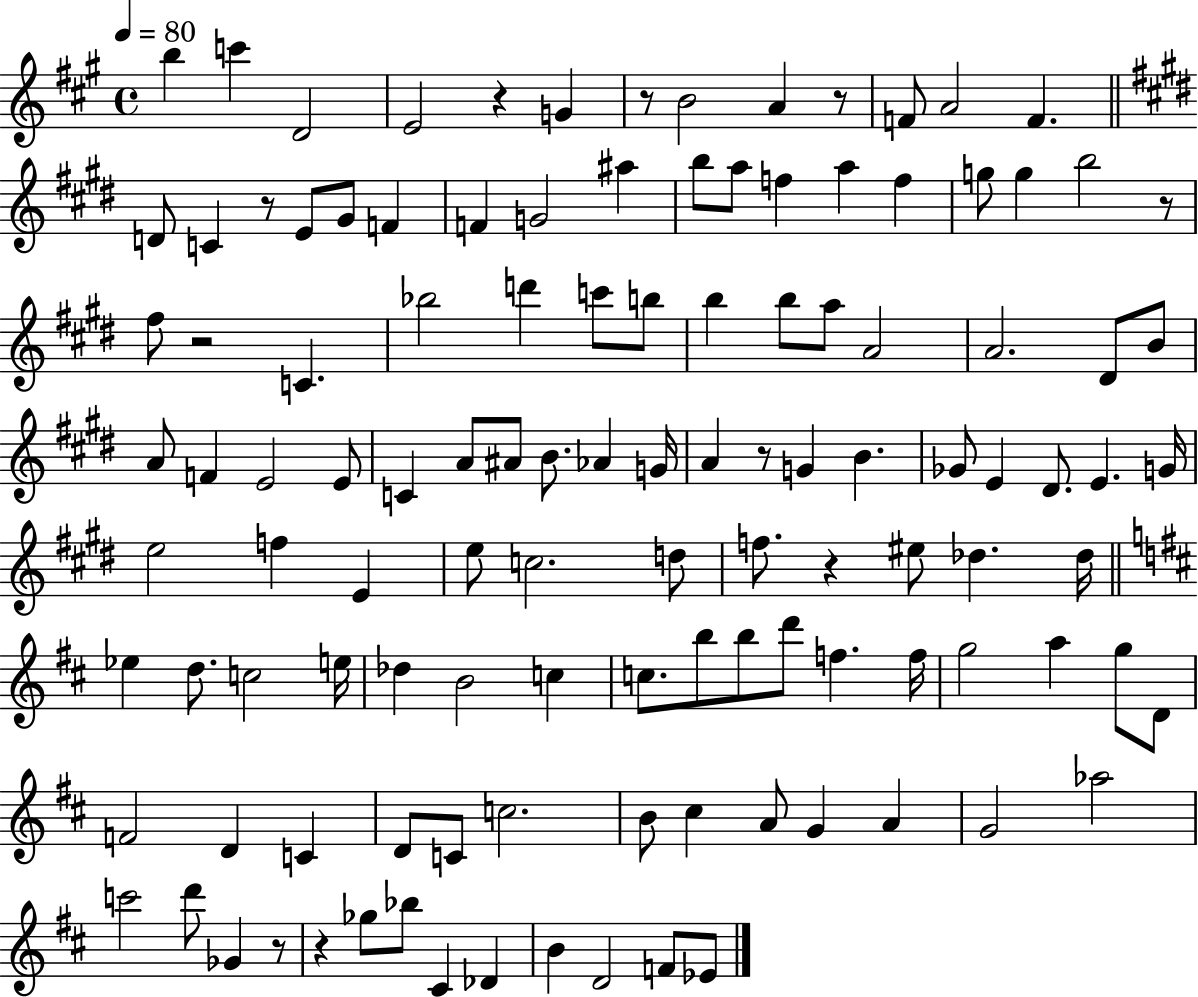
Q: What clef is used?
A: treble